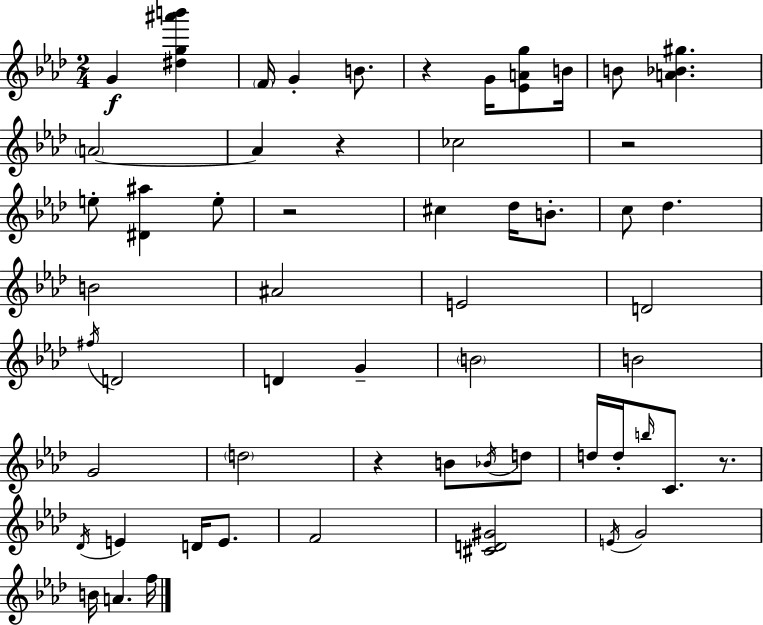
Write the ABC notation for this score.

X:1
T:
M:2/4
L:1/8
K:Ab
!f!G2 [^dg^a'=b']2 | F/2 .G2 =B3/2 | z2 G/2 [E=Ag] =B/2 | =B [=A_B^g]3 |
=A4- | =A2 z2 | _c4 | z4 |
.=e [^D^a]2 .=e | z4 | ^c2 d/2 .=B3/2 | c d3 |
=B4 | ^A4 | =E4 | =D4 |
{/^f/2} =D4 | =D2 !tenuto!G2 | =B4 | =B4 |
G4 | =d4 | z2 =B {/_B/2} =d | =d/2 .=d/2 {=b/2} C3/2 z3/2 |
{/D/2} =E2 =D/2 =E3/2 | F4 | [^C=D^G]4 | {/=E/2} G4 |
=B/2 =A3 f/2 |]